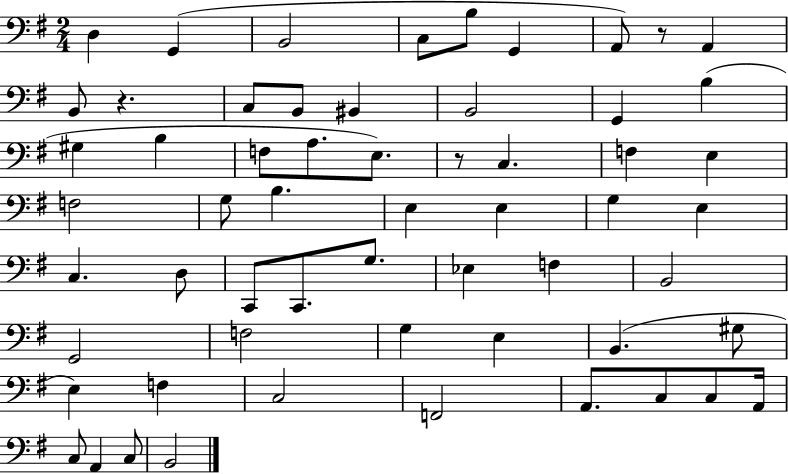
X:1
T:
M:2/4
L:1/8
K:G clef=bass
D,2 (G,,2 | B,,4 | C, B, G,,2 | A,,) z A,,2 |
B,, z3 | C, B,, ^B,,2 | B,,4 | G,,2 (B,2 |
^G,2 B,2 | =F, A,3/2 E,3/2) | z C,3 | =F,2 E,2 |
=F,4 | G, B,3 | E,2 E,2 | G,2 E,2 |
C,3 D, | C,, C,,3/2 G,3/2 | _E,2 =F,2 | B,,4 |
G,,4 | =F,4 | G,2 E,2 | (B,,3 ^G, |
E,2) =F,2 | C,4 | =F,,4 | A,,3/2 C, C, A,,/2 |
C, A,,2 C, | B,,4 |]